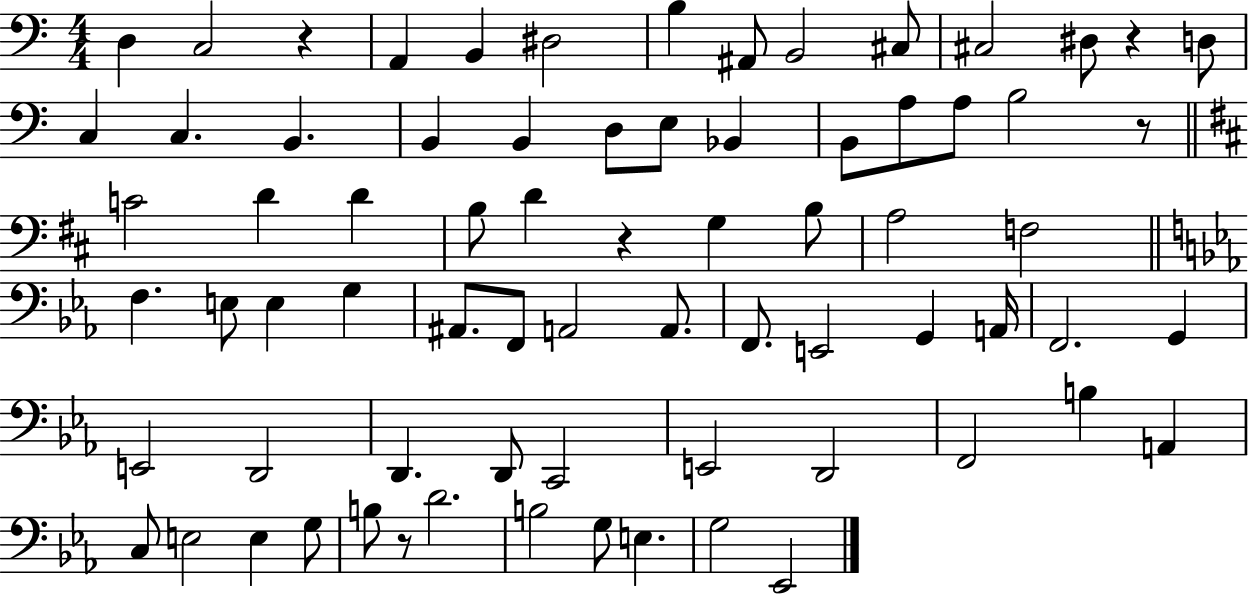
{
  \clef bass
  \numericTimeSignature
  \time 4/4
  \key c \major
  d4 c2 r4 | a,4 b,4 dis2 | b4 ais,8 b,2 cis8 | cis2 dis8 r4 d8 | \break c4 c4. b,4. | b,4 b,4 d8 e8 bes,4 | b,8 a8 a8 b2 r8 | \bar "||" \break \key d \major c'2 d'4 d'4 | b8 d'4 r4 g4 b8 | a2 f2 | \bar "||" \break \key ees \major f4. e8 e4 g4 | ais,8. f,8 a,2 a,8. | f,8. e,2 g,4 a,16 | f,2. g,4 | \break e,2 d,2 | d,4. d,8 c,2 | e,2 d,2 | f,2 b4 a,4 | \break c8 e2 e4 g8 | b8 r8 d'2. | b2 g8 e4. | g2 ees,2 | \break \bar "|."
}